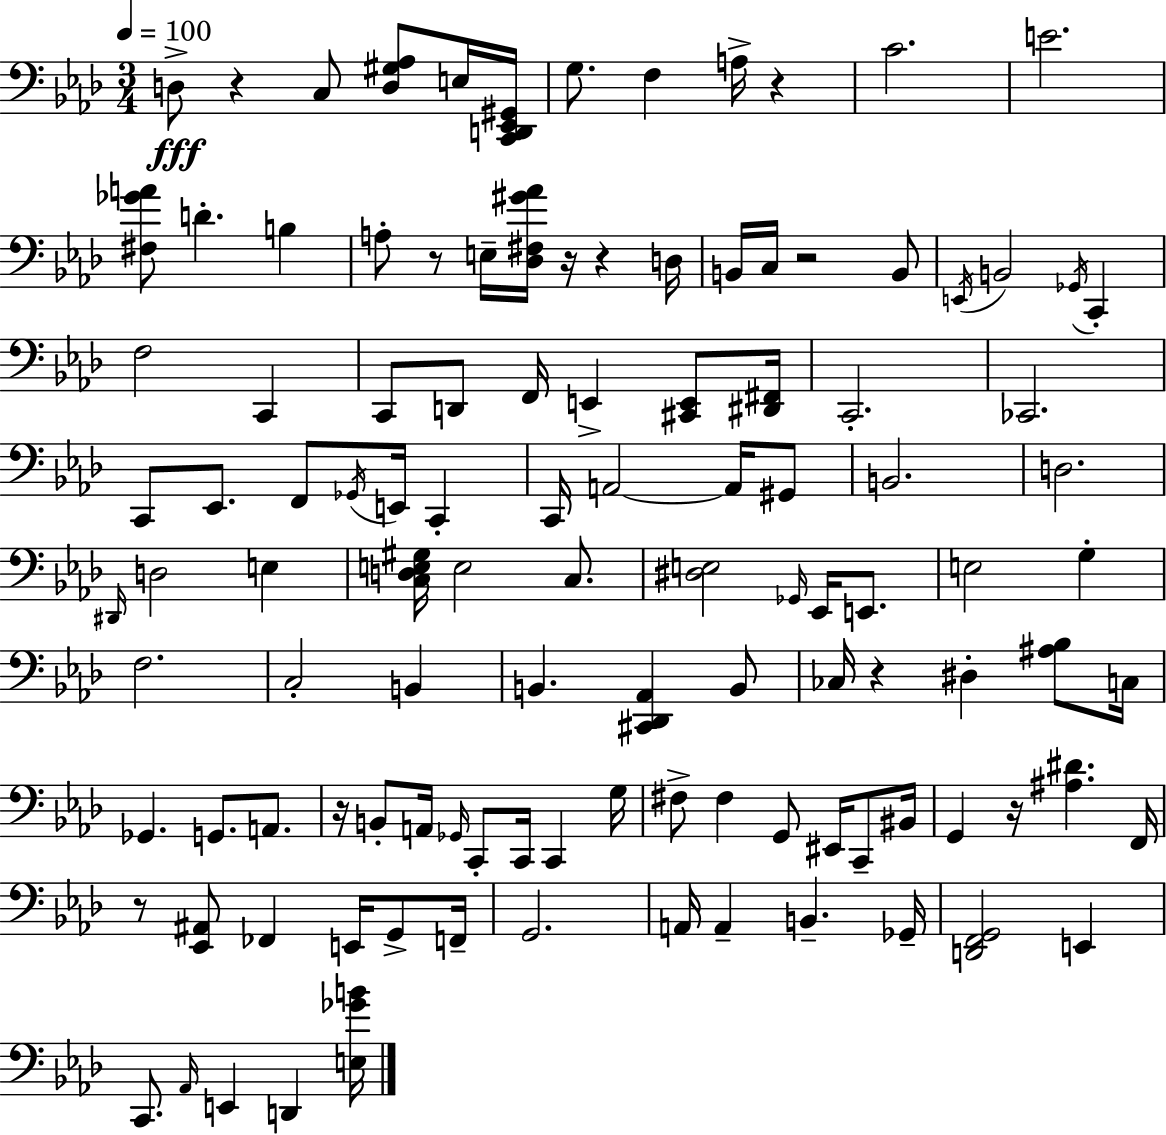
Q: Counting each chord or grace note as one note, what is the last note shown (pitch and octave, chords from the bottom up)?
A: [E3,Gb4,B4]